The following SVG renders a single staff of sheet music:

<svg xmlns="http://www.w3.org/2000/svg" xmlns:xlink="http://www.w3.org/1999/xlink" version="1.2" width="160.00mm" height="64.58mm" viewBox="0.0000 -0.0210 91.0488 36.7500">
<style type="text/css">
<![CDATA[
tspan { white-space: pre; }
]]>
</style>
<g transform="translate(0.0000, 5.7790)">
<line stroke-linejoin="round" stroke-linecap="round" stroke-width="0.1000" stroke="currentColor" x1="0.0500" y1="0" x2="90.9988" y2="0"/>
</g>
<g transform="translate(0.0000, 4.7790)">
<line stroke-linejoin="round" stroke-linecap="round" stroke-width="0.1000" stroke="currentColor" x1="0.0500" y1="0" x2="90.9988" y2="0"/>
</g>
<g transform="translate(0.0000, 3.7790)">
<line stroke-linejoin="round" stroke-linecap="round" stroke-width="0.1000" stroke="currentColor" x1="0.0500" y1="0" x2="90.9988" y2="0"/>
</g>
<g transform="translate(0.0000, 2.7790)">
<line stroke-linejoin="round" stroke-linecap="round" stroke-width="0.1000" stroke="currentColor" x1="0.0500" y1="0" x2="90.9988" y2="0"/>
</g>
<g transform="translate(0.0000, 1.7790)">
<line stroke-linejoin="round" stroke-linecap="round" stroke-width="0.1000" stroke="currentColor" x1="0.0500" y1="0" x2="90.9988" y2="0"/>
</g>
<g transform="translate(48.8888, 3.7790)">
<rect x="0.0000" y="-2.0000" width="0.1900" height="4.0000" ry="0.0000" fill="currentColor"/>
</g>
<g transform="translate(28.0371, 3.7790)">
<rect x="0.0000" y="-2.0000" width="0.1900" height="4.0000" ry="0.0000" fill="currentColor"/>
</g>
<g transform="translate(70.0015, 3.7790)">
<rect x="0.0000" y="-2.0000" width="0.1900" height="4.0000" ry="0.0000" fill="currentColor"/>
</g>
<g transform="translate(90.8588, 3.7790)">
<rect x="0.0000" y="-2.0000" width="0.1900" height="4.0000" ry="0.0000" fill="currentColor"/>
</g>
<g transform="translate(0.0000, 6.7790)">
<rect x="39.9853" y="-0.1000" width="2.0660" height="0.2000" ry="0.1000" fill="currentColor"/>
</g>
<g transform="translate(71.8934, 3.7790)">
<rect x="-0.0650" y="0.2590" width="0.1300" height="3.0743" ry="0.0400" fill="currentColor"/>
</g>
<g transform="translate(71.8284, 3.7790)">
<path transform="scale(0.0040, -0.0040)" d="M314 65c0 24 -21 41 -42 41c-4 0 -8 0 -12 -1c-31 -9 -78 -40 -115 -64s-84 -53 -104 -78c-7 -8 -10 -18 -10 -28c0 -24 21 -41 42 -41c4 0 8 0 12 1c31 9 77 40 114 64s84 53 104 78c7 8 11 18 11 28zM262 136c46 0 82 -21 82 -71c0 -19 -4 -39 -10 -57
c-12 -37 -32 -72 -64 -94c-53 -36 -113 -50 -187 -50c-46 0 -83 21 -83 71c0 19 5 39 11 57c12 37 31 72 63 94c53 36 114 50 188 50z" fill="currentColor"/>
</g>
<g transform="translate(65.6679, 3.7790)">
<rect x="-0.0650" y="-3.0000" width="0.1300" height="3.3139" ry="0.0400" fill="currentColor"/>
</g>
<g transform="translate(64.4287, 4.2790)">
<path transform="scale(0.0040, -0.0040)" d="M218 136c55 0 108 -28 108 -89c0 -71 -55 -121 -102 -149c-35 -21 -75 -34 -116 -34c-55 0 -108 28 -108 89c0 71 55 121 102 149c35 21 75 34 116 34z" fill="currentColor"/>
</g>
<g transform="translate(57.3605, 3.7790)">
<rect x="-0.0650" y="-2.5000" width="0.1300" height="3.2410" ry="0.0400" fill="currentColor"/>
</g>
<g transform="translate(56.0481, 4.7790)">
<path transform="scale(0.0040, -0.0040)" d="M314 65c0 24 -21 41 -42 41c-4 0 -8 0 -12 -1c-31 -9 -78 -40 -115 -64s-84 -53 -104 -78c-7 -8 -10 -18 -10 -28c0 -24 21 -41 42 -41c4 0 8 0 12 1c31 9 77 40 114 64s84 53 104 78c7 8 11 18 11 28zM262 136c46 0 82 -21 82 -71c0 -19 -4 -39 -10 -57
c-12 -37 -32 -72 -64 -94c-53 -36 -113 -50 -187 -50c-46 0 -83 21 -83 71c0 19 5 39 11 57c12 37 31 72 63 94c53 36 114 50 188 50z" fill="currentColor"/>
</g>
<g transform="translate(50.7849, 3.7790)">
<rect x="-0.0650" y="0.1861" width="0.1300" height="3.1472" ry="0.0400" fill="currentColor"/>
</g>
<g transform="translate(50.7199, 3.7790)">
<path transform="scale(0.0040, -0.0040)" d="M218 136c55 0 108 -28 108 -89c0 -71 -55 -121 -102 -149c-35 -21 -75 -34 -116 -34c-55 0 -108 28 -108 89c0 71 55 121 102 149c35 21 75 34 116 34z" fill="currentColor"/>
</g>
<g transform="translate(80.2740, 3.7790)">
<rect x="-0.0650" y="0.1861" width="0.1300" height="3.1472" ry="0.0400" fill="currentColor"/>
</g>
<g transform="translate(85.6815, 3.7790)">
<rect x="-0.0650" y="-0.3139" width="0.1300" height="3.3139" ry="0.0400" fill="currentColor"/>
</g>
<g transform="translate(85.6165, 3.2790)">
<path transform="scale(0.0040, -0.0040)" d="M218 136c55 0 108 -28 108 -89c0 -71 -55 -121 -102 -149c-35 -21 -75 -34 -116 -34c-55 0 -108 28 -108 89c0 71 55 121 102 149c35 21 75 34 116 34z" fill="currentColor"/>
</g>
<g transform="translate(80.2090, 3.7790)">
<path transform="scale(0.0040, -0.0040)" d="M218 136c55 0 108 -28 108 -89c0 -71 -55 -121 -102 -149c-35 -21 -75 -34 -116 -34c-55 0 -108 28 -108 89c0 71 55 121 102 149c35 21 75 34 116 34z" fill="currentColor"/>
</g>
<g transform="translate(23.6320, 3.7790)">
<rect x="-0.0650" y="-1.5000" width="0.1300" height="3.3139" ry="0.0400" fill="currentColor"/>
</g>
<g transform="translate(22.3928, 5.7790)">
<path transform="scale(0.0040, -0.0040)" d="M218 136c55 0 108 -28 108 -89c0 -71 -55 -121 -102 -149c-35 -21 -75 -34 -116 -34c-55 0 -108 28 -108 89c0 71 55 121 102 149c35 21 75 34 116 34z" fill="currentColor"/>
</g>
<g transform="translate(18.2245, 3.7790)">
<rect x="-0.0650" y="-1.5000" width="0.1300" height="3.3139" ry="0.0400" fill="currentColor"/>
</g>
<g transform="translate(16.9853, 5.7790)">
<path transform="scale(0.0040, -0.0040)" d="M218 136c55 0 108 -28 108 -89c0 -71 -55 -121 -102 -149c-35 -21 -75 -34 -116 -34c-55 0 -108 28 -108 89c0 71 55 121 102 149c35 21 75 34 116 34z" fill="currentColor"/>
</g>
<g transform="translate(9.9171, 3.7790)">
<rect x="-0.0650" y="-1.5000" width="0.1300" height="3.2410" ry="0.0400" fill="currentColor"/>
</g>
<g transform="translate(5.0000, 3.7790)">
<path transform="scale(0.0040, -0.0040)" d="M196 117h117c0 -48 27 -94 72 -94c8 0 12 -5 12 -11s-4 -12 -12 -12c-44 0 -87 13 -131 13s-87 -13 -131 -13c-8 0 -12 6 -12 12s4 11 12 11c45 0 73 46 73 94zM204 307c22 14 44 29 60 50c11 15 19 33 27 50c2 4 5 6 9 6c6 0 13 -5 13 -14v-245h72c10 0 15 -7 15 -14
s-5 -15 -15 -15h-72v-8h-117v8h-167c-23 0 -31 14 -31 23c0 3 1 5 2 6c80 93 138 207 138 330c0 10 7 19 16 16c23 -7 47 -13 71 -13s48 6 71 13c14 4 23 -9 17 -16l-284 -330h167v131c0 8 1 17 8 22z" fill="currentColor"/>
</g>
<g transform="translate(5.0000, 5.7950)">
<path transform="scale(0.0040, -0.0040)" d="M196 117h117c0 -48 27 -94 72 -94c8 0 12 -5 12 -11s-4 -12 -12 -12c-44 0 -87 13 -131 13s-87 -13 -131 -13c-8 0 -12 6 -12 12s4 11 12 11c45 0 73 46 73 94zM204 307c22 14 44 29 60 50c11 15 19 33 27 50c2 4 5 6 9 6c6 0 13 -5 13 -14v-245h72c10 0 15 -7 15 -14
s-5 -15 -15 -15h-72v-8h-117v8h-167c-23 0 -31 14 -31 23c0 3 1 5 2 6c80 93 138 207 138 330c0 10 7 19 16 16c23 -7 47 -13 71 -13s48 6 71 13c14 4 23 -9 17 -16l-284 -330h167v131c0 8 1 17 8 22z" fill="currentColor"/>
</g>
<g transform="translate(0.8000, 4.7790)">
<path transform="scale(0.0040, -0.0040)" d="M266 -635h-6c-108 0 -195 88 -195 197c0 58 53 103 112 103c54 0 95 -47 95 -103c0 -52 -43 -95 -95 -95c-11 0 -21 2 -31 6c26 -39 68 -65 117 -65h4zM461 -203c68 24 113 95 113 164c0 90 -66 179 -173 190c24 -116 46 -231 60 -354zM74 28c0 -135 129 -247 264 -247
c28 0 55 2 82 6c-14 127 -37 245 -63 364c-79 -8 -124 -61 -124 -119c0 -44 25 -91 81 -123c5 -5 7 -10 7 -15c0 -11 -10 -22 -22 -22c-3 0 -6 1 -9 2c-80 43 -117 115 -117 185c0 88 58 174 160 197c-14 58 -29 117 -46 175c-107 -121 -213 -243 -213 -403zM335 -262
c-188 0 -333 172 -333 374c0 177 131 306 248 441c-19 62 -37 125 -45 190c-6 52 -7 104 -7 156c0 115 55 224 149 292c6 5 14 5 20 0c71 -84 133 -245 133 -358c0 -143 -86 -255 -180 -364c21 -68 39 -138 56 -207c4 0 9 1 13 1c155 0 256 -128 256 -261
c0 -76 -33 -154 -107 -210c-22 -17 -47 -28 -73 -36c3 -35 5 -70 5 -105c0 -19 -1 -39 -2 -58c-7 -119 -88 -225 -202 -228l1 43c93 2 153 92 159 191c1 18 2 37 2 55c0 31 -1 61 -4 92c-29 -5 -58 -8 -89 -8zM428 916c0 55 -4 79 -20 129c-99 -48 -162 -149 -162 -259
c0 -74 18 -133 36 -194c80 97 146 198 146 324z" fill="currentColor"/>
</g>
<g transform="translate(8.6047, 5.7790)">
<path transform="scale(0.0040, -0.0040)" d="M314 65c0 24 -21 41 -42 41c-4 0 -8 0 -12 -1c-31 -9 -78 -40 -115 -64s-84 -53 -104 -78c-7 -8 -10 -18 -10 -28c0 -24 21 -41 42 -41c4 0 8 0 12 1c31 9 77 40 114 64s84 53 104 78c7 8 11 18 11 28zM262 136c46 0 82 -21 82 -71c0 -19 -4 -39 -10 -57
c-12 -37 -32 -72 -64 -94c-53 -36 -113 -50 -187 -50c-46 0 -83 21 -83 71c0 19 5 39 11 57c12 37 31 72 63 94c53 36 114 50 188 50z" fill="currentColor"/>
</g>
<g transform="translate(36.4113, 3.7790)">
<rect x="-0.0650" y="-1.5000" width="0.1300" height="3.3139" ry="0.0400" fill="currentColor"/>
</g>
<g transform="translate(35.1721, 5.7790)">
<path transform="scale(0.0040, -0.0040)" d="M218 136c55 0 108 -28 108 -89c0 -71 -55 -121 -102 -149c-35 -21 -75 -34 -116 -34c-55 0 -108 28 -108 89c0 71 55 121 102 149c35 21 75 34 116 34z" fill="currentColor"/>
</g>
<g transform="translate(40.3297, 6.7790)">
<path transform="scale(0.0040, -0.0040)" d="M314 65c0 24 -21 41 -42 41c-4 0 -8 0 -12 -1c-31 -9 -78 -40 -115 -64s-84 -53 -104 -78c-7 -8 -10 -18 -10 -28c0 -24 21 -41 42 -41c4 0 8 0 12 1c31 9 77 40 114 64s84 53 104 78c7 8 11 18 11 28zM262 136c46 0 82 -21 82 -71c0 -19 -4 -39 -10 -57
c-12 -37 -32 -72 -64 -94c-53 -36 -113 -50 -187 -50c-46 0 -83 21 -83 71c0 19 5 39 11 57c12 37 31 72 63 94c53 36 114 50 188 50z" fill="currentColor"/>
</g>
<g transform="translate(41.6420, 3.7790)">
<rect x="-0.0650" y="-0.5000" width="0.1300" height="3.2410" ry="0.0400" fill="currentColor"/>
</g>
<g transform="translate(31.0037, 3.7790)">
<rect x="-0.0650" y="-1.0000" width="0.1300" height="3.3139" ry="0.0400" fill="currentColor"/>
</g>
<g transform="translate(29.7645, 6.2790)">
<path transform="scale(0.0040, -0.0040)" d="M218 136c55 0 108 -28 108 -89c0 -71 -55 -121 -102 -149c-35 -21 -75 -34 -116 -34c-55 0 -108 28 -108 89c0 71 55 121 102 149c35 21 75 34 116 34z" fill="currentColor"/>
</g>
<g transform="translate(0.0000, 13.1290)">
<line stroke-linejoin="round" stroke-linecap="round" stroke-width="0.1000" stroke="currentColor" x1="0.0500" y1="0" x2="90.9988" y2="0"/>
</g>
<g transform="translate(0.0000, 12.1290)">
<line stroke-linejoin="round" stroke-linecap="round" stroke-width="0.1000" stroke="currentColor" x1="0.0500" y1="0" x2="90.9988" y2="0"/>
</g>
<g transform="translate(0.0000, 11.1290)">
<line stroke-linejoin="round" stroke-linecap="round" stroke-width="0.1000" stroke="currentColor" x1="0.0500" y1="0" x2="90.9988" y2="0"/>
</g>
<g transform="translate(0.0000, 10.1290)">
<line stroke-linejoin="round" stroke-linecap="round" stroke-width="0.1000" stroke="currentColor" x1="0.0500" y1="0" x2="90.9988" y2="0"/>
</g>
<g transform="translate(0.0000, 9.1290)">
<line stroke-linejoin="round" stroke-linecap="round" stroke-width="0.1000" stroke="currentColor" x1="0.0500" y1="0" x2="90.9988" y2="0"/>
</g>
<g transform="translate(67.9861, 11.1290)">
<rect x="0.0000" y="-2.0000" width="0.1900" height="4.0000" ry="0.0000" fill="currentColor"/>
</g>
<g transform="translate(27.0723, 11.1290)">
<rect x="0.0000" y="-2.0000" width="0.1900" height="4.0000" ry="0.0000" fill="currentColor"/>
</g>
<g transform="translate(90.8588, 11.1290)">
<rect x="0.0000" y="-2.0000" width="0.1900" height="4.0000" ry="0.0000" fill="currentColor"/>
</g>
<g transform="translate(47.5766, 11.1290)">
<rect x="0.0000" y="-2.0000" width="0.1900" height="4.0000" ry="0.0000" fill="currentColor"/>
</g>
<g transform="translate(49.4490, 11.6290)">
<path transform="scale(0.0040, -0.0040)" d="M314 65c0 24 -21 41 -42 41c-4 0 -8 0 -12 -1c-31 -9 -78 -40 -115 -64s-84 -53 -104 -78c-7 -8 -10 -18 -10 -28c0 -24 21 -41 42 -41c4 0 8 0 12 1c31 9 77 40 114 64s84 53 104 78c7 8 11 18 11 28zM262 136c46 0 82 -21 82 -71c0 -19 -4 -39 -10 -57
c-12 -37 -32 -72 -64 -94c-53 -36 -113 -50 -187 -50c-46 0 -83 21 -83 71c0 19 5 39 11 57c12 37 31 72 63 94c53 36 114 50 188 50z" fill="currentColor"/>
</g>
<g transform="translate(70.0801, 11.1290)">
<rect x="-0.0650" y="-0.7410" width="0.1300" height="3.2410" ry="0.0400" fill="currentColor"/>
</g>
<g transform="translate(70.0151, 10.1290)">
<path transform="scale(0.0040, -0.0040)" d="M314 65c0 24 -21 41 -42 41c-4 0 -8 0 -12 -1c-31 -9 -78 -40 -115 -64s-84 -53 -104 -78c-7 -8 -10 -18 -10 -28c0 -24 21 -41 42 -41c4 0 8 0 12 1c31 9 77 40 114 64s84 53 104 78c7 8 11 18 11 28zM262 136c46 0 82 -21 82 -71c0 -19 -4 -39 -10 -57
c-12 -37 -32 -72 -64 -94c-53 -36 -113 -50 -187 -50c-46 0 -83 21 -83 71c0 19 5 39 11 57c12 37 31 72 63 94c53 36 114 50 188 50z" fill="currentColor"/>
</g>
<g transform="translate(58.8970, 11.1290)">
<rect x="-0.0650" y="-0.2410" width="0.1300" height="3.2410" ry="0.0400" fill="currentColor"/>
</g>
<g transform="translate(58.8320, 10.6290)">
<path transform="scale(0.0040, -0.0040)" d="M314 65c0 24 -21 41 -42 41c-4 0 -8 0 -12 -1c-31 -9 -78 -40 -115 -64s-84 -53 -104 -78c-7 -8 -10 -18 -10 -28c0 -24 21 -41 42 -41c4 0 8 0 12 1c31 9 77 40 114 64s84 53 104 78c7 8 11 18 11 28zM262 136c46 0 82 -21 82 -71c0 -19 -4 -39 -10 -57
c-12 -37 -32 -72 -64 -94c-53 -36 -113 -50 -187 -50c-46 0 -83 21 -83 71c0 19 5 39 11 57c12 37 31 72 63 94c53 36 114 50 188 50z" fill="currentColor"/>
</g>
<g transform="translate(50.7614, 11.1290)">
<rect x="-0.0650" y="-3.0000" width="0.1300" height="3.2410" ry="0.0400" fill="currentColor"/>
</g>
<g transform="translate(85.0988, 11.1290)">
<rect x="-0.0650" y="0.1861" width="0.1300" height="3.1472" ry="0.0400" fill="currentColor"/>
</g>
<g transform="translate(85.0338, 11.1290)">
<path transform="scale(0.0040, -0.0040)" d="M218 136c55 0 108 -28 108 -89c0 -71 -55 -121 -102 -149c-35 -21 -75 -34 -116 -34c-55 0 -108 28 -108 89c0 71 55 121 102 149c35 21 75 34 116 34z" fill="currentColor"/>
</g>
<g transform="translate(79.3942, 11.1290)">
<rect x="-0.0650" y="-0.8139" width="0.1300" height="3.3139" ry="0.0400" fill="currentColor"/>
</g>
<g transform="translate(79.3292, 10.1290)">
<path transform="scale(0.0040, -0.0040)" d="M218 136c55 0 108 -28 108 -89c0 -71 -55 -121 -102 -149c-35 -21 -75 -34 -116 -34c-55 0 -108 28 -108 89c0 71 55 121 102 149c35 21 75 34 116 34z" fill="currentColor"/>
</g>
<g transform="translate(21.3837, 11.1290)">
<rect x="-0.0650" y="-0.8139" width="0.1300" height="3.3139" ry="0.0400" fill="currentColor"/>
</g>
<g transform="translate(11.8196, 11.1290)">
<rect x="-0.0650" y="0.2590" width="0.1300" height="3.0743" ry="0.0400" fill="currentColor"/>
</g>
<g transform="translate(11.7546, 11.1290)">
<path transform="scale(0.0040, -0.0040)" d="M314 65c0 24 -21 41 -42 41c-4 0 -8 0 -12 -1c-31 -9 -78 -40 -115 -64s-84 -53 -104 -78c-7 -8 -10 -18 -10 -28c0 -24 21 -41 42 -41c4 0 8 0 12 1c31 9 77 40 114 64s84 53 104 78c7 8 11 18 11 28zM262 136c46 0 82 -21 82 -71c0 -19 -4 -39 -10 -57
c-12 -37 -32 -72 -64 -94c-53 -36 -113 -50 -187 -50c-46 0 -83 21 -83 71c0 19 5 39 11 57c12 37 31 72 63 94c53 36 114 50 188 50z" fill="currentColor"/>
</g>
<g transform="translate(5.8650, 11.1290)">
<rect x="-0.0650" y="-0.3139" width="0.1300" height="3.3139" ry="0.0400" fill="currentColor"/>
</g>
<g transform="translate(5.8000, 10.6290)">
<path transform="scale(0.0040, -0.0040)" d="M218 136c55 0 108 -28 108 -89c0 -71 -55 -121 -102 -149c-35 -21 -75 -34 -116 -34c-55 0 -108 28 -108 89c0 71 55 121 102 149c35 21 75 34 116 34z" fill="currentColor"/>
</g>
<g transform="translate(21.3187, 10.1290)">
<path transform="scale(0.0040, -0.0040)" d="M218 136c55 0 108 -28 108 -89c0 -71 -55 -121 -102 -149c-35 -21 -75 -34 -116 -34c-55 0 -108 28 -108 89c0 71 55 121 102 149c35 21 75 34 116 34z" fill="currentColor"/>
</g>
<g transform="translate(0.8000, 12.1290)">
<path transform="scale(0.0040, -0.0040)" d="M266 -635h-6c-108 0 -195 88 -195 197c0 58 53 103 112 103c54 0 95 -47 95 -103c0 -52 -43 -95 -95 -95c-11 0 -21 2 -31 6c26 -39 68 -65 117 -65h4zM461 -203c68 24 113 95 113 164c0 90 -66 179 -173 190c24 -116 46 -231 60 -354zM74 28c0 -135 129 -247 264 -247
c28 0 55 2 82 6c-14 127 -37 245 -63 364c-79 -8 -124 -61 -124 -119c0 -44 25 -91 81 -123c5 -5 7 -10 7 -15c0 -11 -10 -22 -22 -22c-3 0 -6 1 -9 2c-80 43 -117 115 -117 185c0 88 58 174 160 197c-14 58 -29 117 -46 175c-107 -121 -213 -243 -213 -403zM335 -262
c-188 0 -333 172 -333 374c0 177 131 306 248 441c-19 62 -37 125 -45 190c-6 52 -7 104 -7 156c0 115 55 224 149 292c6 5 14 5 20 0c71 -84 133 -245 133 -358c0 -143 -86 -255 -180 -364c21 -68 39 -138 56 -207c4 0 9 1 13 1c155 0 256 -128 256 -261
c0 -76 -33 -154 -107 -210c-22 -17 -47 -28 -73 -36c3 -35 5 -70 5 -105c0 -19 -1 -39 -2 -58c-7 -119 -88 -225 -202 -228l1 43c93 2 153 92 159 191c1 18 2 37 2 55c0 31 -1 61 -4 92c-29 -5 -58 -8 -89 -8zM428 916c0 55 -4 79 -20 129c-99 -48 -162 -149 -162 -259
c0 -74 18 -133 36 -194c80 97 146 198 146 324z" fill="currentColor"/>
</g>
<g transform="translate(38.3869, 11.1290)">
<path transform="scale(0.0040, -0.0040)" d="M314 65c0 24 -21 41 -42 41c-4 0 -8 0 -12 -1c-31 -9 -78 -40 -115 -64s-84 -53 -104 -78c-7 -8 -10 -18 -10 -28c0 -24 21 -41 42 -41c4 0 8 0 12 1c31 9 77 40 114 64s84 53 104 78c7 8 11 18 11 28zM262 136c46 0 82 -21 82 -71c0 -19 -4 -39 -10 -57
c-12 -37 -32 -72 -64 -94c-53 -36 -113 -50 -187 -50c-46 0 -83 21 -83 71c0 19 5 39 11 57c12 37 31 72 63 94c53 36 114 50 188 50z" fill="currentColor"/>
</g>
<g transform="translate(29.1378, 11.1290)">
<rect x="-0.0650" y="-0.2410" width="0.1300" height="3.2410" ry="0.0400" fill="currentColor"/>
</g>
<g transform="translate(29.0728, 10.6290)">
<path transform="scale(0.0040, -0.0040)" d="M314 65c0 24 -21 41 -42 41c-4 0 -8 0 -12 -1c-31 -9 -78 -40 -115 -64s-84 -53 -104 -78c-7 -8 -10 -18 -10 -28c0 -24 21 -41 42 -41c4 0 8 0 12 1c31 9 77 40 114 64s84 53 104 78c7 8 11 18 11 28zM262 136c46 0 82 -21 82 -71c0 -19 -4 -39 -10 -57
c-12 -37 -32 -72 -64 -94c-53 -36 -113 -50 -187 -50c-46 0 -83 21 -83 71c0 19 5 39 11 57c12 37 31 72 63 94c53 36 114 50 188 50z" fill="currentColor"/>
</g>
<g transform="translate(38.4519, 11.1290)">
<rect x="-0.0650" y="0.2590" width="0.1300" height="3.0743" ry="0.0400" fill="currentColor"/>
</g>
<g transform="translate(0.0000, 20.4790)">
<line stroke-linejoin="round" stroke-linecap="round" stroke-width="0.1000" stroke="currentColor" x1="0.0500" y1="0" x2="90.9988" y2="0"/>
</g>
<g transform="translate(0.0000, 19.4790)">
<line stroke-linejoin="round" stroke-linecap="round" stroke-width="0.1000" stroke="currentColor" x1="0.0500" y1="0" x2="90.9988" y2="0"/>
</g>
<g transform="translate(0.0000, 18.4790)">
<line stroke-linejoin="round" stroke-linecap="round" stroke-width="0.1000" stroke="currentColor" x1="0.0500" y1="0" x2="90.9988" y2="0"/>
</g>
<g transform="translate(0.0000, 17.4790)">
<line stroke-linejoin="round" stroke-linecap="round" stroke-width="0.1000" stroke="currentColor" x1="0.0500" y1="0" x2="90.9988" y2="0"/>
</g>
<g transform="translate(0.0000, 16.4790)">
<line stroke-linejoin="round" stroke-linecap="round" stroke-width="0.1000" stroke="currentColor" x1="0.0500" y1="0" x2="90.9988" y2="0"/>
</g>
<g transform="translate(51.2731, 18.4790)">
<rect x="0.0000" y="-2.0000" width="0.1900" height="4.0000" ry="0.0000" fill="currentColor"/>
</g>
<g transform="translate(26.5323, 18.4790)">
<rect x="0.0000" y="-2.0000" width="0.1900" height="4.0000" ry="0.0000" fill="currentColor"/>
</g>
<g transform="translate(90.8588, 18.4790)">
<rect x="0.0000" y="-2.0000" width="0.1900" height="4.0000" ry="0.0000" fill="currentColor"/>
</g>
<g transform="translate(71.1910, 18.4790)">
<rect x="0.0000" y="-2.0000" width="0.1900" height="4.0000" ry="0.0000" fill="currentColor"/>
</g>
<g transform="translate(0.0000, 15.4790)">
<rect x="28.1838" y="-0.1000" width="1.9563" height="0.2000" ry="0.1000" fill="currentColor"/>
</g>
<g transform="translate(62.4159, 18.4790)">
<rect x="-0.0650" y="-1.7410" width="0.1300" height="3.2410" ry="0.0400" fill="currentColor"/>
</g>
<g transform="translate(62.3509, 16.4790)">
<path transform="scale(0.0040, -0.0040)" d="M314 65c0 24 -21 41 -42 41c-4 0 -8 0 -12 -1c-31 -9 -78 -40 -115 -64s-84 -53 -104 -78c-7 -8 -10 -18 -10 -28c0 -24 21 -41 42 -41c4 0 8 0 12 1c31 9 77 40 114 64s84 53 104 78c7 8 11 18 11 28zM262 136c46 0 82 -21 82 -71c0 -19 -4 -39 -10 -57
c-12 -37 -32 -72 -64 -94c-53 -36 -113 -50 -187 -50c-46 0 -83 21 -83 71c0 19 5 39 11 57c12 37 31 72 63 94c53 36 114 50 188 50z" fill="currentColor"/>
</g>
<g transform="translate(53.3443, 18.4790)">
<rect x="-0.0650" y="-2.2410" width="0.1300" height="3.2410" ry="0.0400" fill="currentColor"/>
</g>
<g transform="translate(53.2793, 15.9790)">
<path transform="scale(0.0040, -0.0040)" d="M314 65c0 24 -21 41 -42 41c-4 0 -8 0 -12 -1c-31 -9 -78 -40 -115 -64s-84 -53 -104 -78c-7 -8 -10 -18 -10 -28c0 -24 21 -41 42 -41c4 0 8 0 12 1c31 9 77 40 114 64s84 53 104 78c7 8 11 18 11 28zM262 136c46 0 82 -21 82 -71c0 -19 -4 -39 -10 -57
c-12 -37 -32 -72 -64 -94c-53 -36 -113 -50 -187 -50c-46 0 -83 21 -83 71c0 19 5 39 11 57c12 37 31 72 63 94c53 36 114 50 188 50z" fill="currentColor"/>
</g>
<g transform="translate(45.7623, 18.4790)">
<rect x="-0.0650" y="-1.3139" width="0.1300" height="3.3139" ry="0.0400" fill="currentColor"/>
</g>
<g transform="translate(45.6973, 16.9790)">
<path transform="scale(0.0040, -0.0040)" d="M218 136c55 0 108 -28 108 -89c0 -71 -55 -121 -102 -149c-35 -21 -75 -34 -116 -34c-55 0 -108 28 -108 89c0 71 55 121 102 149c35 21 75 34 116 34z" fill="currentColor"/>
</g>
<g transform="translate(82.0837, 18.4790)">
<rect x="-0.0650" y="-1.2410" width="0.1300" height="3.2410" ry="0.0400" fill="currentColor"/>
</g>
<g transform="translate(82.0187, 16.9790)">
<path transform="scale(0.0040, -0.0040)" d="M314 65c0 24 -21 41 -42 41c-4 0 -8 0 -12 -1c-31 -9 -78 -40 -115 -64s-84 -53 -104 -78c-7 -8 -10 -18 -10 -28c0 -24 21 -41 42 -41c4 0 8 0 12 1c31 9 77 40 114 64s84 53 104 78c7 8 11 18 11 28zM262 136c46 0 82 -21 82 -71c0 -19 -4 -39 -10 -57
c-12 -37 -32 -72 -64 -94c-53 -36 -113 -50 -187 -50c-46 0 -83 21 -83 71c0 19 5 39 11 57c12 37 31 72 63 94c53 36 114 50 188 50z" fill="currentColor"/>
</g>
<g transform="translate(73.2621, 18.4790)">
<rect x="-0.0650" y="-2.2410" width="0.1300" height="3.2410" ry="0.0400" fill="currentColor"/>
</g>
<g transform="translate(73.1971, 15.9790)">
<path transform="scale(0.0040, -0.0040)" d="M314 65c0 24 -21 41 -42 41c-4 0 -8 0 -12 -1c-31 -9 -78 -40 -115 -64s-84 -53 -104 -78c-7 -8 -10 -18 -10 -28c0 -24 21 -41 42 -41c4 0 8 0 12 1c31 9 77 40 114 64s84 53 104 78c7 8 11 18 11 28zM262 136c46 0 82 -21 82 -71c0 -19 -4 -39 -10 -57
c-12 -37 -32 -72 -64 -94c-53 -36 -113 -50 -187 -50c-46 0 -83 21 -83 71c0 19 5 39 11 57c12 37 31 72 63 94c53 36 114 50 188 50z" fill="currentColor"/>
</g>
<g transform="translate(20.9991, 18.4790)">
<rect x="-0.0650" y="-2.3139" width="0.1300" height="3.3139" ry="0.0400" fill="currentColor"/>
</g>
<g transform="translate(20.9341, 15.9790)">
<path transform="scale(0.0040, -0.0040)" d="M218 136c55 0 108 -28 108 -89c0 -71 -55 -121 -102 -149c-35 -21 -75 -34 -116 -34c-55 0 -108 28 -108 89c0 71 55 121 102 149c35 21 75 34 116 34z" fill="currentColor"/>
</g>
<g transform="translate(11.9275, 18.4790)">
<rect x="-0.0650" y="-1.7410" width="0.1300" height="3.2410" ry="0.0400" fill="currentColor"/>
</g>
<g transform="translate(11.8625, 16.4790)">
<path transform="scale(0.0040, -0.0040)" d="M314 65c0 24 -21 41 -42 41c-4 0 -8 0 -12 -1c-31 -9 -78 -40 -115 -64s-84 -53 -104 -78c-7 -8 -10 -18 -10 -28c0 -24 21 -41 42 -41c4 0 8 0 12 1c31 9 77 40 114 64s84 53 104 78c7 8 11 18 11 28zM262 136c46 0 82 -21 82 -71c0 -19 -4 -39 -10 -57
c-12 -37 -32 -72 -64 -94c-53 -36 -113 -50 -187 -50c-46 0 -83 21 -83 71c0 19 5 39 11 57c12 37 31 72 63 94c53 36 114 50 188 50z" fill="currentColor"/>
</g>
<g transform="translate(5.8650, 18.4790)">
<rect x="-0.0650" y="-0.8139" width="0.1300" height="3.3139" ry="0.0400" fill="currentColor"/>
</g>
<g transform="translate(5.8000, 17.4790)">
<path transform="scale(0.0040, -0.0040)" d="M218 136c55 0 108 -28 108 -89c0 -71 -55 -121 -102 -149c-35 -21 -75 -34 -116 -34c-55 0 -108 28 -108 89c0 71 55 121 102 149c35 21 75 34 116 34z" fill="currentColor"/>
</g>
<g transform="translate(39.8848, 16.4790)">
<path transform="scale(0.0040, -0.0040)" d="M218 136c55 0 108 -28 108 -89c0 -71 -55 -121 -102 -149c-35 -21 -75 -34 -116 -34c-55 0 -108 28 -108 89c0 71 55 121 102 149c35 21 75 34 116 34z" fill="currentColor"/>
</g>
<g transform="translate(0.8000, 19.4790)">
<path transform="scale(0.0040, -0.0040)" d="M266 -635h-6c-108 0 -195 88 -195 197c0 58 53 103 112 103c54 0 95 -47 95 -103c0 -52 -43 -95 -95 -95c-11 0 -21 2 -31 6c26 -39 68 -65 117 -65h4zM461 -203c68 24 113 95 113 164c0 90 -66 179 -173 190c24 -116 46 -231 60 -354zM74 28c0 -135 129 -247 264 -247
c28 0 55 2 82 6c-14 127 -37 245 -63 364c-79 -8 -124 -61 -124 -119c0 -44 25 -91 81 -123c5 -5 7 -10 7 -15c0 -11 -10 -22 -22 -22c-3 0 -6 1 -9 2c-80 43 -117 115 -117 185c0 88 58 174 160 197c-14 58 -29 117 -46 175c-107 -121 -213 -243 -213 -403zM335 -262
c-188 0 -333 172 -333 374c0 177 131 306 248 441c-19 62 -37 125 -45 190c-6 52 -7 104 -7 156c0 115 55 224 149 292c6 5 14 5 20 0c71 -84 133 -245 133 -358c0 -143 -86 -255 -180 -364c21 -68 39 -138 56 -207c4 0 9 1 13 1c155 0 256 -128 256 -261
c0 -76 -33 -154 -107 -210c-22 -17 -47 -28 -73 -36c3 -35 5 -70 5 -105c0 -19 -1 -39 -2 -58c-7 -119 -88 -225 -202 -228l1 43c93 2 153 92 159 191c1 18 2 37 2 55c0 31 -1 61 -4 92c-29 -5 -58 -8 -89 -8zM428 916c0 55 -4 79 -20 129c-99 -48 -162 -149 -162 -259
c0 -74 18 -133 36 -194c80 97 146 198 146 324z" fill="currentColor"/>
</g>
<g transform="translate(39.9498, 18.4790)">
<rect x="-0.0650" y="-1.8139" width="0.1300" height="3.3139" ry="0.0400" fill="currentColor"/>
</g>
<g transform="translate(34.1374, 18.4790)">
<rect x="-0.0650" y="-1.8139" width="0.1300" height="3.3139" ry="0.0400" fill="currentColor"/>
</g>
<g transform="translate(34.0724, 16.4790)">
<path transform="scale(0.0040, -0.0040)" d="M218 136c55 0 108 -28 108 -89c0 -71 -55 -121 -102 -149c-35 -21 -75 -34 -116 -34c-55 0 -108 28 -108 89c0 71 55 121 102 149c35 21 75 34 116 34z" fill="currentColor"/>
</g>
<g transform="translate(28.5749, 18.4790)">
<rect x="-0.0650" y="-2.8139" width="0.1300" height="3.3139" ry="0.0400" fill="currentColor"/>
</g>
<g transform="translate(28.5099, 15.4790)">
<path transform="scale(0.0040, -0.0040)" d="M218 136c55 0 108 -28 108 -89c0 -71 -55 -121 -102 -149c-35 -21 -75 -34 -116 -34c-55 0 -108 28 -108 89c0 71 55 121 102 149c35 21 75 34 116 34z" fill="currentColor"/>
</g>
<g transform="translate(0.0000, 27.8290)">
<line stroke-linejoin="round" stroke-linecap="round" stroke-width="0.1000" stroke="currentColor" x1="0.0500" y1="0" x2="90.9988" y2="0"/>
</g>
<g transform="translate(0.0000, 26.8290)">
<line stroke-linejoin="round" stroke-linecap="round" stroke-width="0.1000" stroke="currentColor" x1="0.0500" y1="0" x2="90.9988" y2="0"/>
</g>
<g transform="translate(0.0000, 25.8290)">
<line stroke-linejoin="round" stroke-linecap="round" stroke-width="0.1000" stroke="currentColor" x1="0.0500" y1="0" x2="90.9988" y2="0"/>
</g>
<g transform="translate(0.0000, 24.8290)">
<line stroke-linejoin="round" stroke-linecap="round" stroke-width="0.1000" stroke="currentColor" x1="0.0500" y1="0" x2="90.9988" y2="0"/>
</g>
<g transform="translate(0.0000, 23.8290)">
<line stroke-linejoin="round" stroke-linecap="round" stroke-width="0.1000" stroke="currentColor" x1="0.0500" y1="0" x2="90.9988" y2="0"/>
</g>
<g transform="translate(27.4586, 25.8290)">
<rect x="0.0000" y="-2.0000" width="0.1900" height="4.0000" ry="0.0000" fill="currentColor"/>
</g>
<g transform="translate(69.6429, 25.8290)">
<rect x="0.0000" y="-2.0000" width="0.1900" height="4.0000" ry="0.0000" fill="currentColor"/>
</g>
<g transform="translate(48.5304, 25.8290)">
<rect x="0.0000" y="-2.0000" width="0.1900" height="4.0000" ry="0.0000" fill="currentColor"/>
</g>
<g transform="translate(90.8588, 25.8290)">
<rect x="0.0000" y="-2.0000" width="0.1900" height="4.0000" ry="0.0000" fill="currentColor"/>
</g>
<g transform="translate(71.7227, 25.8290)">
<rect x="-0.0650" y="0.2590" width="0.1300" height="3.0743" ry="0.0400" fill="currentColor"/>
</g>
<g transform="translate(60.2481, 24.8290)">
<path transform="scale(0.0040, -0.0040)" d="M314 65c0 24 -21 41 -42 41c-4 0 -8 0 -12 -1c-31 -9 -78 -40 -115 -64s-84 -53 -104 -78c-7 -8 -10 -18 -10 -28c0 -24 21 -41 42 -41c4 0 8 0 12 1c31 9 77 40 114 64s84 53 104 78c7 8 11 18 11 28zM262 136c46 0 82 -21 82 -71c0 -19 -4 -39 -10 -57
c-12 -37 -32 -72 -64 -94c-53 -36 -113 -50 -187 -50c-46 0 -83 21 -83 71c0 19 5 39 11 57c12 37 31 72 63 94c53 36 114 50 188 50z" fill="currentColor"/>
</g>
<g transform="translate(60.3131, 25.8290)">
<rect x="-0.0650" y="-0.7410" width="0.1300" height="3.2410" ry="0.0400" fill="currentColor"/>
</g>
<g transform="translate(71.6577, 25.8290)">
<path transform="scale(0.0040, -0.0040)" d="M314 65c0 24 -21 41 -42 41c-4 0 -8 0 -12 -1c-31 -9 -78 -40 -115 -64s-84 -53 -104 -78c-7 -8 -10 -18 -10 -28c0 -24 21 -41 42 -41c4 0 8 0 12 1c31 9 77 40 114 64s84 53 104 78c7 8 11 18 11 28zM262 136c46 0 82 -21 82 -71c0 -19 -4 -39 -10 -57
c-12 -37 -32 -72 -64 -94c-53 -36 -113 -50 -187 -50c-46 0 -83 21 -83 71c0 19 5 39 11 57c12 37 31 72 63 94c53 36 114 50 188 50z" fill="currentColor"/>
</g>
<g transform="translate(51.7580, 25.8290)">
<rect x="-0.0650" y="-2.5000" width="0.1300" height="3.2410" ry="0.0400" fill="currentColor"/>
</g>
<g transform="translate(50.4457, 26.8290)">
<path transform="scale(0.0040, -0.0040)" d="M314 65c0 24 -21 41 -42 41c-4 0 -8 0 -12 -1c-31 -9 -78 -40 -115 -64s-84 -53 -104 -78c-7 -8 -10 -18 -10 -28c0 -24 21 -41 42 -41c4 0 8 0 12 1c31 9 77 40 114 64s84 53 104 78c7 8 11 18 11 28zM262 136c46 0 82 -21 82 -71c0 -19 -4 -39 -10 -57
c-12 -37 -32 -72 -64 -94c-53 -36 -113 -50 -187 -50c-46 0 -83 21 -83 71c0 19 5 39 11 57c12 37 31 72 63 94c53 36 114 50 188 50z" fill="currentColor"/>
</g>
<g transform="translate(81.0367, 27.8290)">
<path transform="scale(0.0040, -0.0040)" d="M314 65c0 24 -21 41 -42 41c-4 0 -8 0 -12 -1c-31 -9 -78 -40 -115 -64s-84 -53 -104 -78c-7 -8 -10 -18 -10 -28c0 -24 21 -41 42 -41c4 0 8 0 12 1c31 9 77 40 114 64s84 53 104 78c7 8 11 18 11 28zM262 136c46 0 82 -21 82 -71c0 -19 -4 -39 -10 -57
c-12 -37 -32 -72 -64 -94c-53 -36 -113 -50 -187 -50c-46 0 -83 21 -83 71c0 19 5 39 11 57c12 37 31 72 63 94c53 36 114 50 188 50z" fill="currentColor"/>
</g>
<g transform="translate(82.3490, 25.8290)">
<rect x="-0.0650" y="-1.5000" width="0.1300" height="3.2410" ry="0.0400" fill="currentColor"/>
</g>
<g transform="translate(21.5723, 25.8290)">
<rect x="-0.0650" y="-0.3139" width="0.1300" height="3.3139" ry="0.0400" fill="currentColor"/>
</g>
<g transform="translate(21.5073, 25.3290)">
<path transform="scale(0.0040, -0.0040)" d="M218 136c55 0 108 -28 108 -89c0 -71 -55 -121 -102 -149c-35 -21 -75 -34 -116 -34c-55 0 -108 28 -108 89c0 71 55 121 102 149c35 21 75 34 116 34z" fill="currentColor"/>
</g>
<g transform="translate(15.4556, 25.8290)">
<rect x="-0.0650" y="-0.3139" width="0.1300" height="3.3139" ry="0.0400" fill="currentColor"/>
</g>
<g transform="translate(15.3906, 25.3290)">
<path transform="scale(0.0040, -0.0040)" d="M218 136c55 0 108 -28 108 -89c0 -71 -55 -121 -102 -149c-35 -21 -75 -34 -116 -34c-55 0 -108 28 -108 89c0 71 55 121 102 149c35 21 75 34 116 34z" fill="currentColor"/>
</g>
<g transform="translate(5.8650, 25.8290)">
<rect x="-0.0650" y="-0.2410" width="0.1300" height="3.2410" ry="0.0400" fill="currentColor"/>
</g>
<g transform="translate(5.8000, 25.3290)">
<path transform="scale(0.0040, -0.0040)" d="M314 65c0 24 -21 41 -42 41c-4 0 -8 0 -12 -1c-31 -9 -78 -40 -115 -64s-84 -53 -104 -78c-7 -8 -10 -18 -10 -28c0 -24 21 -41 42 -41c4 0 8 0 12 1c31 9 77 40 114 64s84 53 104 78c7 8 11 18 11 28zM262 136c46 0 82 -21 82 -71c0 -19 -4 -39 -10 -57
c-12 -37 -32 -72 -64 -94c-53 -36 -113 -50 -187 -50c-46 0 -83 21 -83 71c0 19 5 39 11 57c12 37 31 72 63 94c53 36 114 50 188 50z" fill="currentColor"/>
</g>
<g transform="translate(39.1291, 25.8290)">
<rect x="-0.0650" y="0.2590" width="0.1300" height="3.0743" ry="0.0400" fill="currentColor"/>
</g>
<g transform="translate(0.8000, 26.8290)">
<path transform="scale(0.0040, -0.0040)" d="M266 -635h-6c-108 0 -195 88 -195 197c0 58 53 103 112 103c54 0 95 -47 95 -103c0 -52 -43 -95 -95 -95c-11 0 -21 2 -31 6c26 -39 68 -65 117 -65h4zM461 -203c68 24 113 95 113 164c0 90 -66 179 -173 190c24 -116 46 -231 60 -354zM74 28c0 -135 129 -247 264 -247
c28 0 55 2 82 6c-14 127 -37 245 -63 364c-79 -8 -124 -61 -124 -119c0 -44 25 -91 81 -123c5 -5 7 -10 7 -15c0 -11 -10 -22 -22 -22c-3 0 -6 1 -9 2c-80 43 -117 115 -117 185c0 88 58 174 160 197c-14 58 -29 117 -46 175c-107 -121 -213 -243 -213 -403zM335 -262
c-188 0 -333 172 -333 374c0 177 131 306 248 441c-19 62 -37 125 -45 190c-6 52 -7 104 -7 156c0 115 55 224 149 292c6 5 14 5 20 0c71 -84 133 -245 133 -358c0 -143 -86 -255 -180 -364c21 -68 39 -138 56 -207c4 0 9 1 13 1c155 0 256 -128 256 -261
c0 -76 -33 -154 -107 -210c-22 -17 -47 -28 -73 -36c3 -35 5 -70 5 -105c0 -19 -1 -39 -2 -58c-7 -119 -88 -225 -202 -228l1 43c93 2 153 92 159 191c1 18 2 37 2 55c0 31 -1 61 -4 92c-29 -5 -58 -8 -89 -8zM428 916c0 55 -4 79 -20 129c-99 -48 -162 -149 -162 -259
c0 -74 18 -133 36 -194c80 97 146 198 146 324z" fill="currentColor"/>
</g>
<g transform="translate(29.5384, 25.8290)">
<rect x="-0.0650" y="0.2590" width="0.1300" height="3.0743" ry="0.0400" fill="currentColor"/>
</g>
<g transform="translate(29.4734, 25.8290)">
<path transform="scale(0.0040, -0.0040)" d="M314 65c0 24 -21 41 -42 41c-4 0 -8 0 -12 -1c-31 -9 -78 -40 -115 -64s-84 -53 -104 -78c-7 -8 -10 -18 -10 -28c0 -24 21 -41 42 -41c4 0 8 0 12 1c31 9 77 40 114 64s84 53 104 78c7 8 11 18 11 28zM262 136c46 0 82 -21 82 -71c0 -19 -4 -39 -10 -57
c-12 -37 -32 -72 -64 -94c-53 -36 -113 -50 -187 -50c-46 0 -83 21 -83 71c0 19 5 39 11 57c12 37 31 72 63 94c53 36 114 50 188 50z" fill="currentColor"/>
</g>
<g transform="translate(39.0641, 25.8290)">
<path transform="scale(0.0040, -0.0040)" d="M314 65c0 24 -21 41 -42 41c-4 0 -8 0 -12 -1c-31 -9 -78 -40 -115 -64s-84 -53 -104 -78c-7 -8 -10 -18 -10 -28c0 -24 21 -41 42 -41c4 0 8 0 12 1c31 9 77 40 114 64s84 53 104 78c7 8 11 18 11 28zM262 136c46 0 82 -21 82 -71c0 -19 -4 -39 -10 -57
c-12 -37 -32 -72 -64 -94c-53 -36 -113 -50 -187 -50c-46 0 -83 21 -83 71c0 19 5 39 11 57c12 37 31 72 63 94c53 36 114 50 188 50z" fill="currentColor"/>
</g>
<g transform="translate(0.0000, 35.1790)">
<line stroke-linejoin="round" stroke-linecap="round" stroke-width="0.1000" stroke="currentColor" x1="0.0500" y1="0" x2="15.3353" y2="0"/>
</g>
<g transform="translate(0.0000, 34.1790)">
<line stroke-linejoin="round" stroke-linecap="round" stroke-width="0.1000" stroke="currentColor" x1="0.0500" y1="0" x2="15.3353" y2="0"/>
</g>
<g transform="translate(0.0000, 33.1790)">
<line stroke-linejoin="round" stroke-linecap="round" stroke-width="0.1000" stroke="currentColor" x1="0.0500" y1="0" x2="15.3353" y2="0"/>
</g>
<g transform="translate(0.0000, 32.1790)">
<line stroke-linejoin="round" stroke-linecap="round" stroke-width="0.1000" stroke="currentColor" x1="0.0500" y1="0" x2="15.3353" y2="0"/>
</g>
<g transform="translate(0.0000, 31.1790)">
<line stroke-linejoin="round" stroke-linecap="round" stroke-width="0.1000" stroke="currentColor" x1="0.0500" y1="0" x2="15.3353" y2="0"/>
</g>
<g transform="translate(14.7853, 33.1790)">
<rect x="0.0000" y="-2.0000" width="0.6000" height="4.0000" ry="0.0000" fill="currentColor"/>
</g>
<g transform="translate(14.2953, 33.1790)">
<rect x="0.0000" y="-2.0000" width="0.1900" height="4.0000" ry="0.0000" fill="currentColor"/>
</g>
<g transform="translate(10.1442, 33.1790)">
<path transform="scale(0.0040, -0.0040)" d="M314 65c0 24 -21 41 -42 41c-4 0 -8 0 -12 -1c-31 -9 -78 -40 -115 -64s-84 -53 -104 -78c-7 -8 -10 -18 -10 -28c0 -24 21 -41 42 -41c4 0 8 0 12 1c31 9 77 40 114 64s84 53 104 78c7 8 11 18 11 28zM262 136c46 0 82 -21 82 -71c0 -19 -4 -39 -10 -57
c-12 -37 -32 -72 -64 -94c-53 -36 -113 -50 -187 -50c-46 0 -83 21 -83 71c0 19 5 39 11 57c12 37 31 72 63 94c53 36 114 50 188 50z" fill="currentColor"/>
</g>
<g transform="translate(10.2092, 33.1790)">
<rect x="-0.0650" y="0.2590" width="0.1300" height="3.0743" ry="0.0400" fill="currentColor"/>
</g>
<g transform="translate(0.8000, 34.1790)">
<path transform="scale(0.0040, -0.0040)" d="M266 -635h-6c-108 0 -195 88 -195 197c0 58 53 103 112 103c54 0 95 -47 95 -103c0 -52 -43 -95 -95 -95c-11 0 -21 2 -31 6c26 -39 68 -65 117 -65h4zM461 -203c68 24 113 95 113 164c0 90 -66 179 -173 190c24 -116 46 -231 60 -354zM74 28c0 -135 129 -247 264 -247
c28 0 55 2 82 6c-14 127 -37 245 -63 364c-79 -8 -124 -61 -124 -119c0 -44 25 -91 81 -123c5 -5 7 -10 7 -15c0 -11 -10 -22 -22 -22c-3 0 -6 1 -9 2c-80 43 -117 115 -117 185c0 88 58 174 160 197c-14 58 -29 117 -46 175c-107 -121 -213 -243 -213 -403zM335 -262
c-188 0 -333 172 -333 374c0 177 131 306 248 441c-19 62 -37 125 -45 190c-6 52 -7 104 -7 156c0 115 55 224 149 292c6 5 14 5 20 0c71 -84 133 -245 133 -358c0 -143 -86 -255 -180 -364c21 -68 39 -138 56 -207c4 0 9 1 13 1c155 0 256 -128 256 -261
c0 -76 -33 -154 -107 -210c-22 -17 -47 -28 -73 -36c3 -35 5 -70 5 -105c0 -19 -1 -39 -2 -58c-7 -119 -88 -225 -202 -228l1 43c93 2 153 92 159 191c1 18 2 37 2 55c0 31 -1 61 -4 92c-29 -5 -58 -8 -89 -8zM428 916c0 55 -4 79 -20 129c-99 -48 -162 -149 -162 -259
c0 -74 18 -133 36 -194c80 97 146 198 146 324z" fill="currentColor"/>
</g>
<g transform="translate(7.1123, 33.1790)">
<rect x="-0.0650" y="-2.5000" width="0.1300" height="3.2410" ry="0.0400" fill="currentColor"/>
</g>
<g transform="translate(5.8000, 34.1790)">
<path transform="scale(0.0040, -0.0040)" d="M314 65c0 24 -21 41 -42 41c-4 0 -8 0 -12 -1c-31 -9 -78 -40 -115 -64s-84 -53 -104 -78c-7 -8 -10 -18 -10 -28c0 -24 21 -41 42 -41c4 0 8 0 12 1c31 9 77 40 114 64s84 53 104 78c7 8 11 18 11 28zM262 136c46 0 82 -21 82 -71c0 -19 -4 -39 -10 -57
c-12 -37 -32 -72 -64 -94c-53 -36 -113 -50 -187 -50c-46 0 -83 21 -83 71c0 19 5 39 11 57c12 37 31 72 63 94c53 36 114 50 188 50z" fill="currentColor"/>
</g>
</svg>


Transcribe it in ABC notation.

X:1
T:
M:4/4
L:1/8
K:C
E4 E2 E2 | D2 E2 C4 | B2 G4 A2 | B4 B2 c2 |
c2 B4 d2 | c4 B4 | A4 c4 | d4 d2 B2 |
d2 f4 g2 | a2 f2 f2 e2 | g4 f4 | g4 e4 |
c4 c2 c2 | B4 B4 | G4 d4 | B4 E4 |
G4 B4 |]